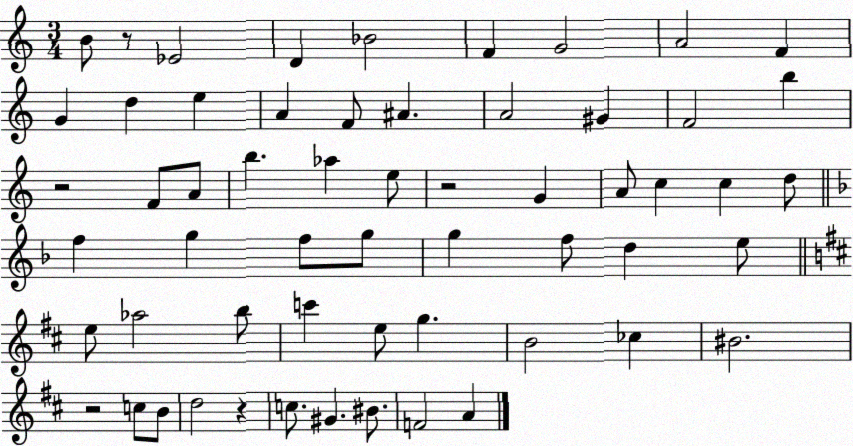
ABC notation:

X:1
T:
M:3/4
L:1/8
K:C
B z _E4 | D2 _B4 | F2 G4 | A4 F2 |
G2 d2 e2 | A2 F ^A3 | A4 ^G2 | F4 b2 |
z4 F A | b3 _a2 e | z4 G2 | A c2 c2 d ||
K:F
f2 g2 f g | g2 f d2 e ||
K:Bm
e _a4 b | =c'2 e g3 | B4 _c2 | ^B6 |
z4 =c B | d4 z2 | =c3/2 ^G3 ^B3/2 | =F4 A2 |]